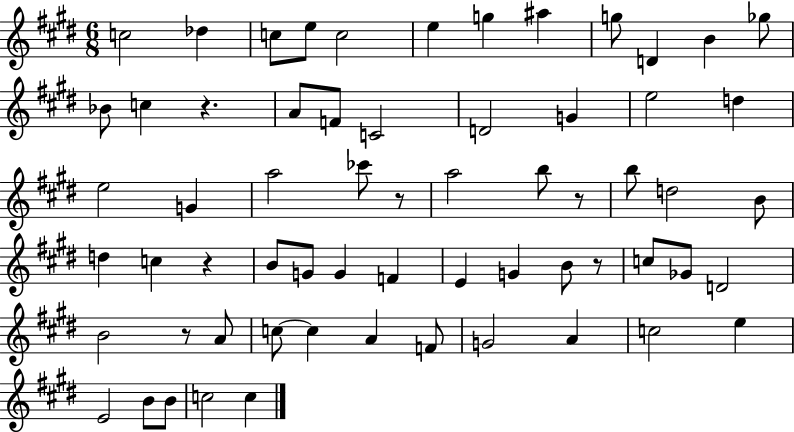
{
  \clef treble
  \numericTimeSignature
  \time 6/8
  \key e \major
  c''2 des''4 | c''8 e''8 c''2 | e''4 g''4 ais''4 | g''8 d'4 b'4 ges''8 | \break bes'8 c''4 r4. | a'8 f'8 c'2 | d'2 g'4 | e''2 d''4 | \break e''2 g'4 | a''2 ces'''8 r8 | a''2 b''8 r8 | b''8 d''2 b'8 | \break d''4 c''4 r4 | b'8 g'8 g'4 f'4 | e'4 g'4 b'8 r8 | c''8 ges'8 d'2 | \break b'2 r8 a'8 | c''8~ c''4 a'4 f'8 | g'2 a'4 | c''2 e''4 | \break e'2 b'8 b'8 | c''2 c''4 | \bar "|."
}